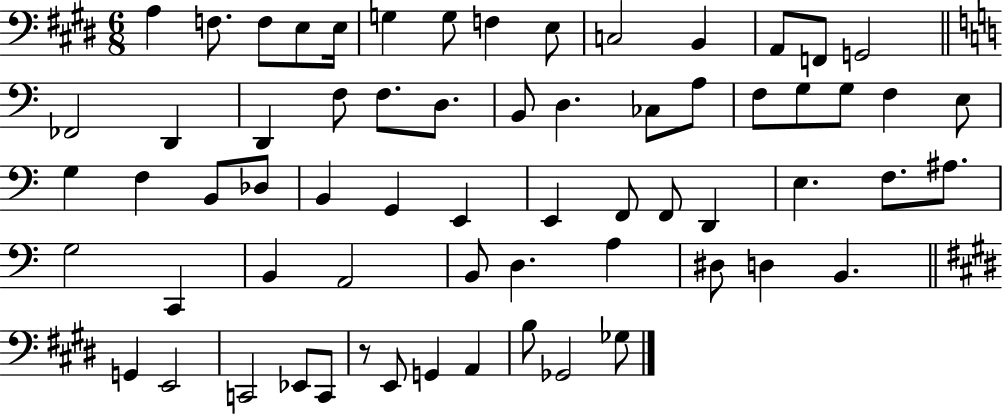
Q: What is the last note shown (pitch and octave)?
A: Gb3